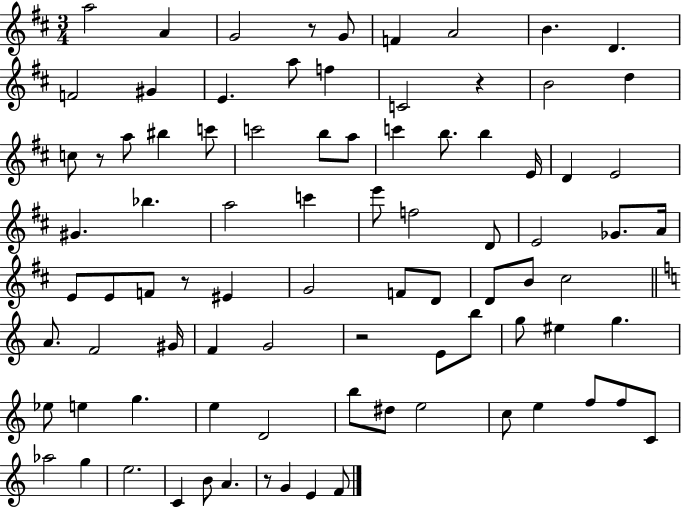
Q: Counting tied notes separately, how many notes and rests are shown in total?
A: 87